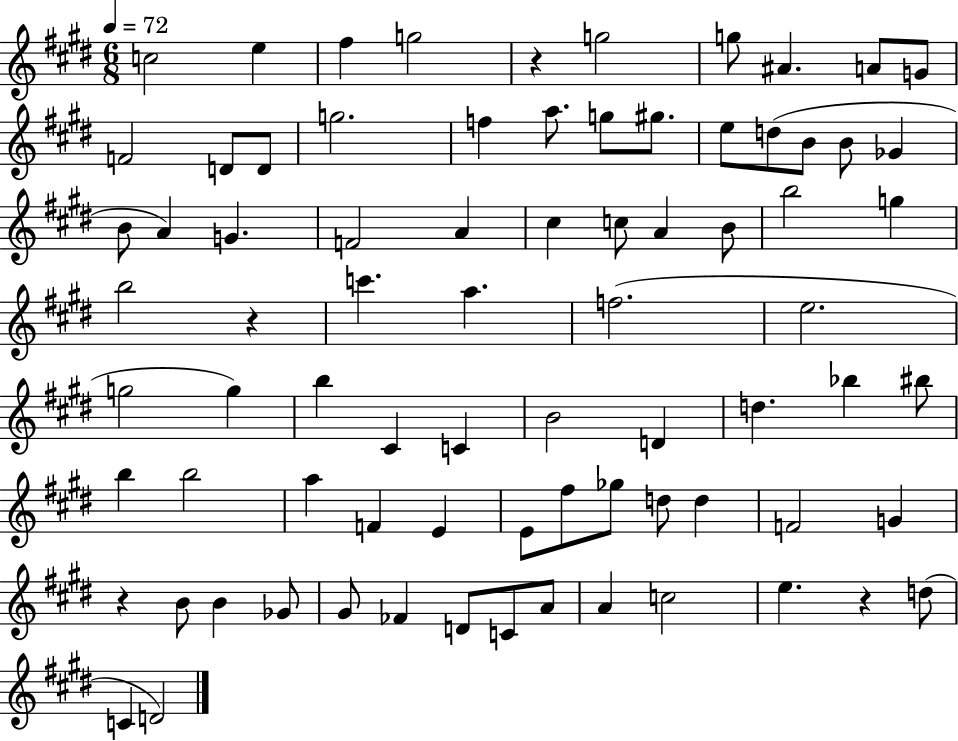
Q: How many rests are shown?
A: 4